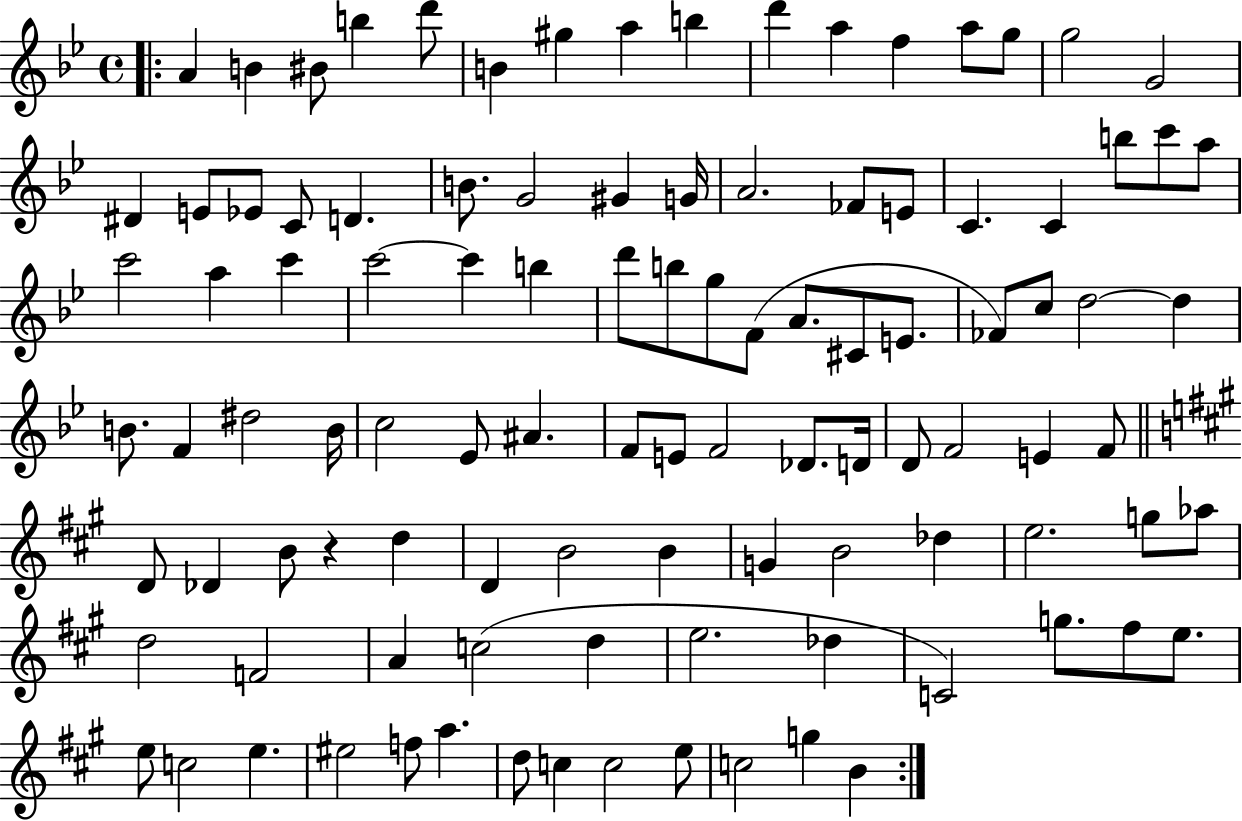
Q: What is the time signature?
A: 4/4